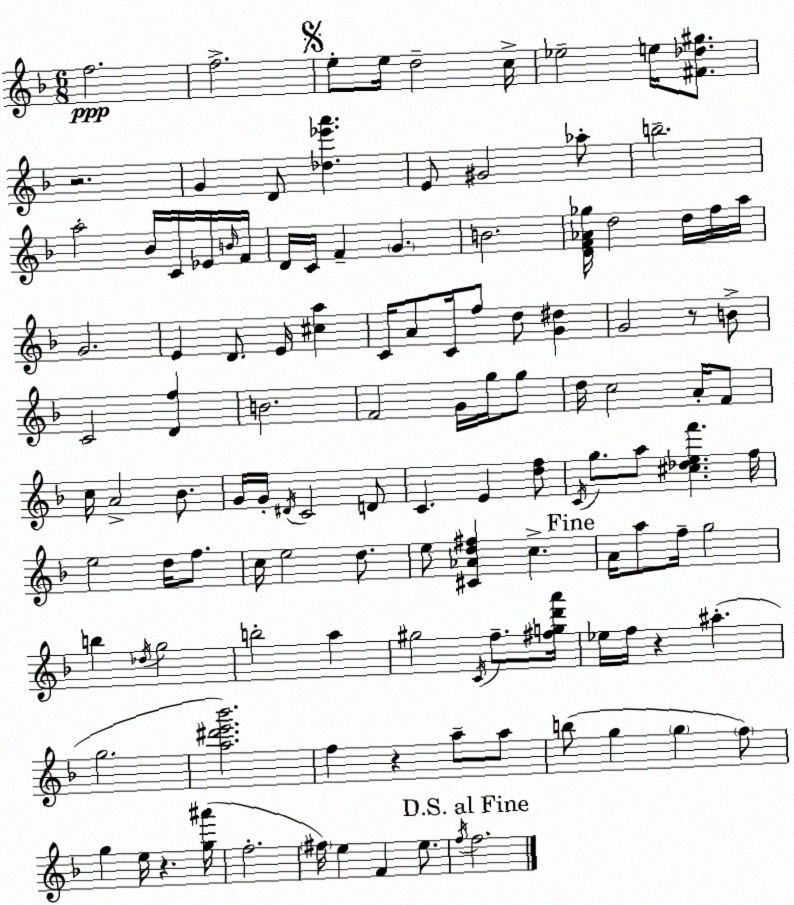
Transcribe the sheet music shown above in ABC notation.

X:1
T:
M:6/8
L:1/8
K:F
!ppp!f6 | !accent!f6 !segno!| .e e/2 !tenuto!d4 !accent!c/2 | !tenuto!_e4 =e/2 [^F_d^g]3/2 |
z6 | G2 D [_d_e'a']3 | E ^G4 ._a | !tenuto!=b6 |
.a4 B/2 C/2 _E/2 {=B/2} F/2 | D/2 C/2 !tenuto!F2 G3 | =B6 | [DF_A_g]/2 d4 d/2 f/2 =a/2 |
G6 | E2 D3/2 E/2 [^ca]2 | C/2 A C/2 f d [G^d]2 | G4 z !accent!=B |
C4 [Df]2 | =B6 | F4 G/2 g/2 g | d/2 c4 .A/2 F |
c/2 !accent!A4 B3/2 | G/2 .G/2 {/^D/2} C4 =D | C3 E2 [df] | {/C/2} g3/2 a [^c_def']3 f/2 |
e4 d/2 f3/2 | c/2 e4 d3/2 | e [^C_Ad^f]2 !accent!=c3 "^Fine"| A/2 a !tenuto!f/2 g4 |
=b2 {/_d/2} g4 | .=b4 a2 | ^g4 {/C/2} !tenuto!f3/2 [^f=gd'a']/2 | _e/2 f/2 z2 (.^a3 |
g6 | [a^d'e'b']6) | f2 z2 !tenuto!a a | (=b g2 g2 f) |
g2 e/2 z3 ([g^a']/2 | .f6 | ^f/2) e2 =F2 e3/2 | {/f/2} f6 "^D.S. al Fine"|]